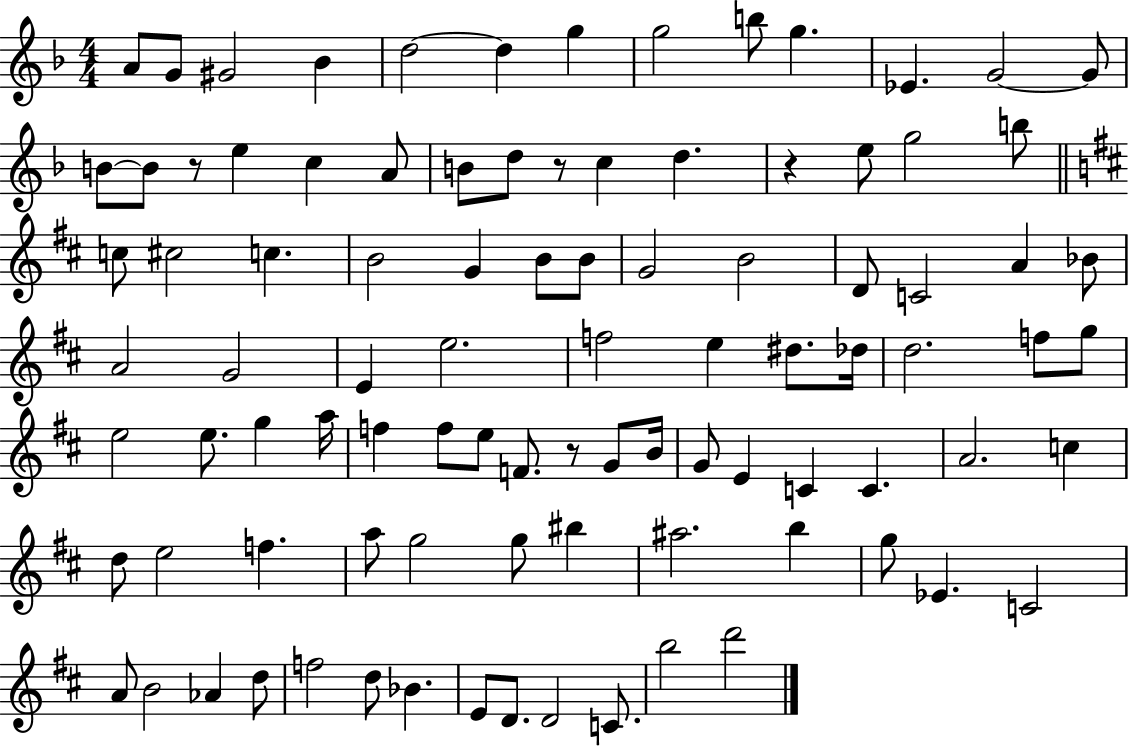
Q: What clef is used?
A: treble